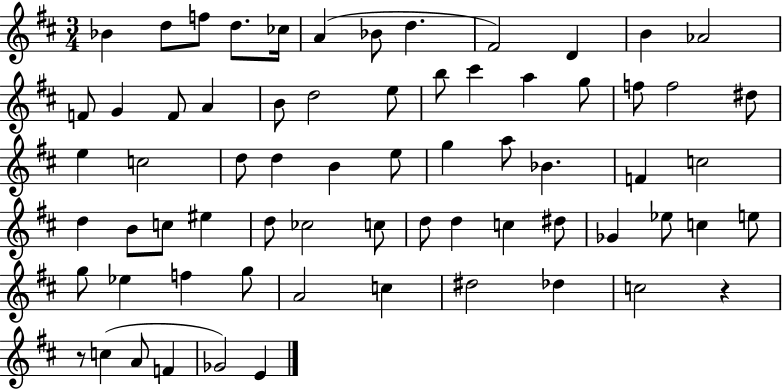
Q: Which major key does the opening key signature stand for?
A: D major